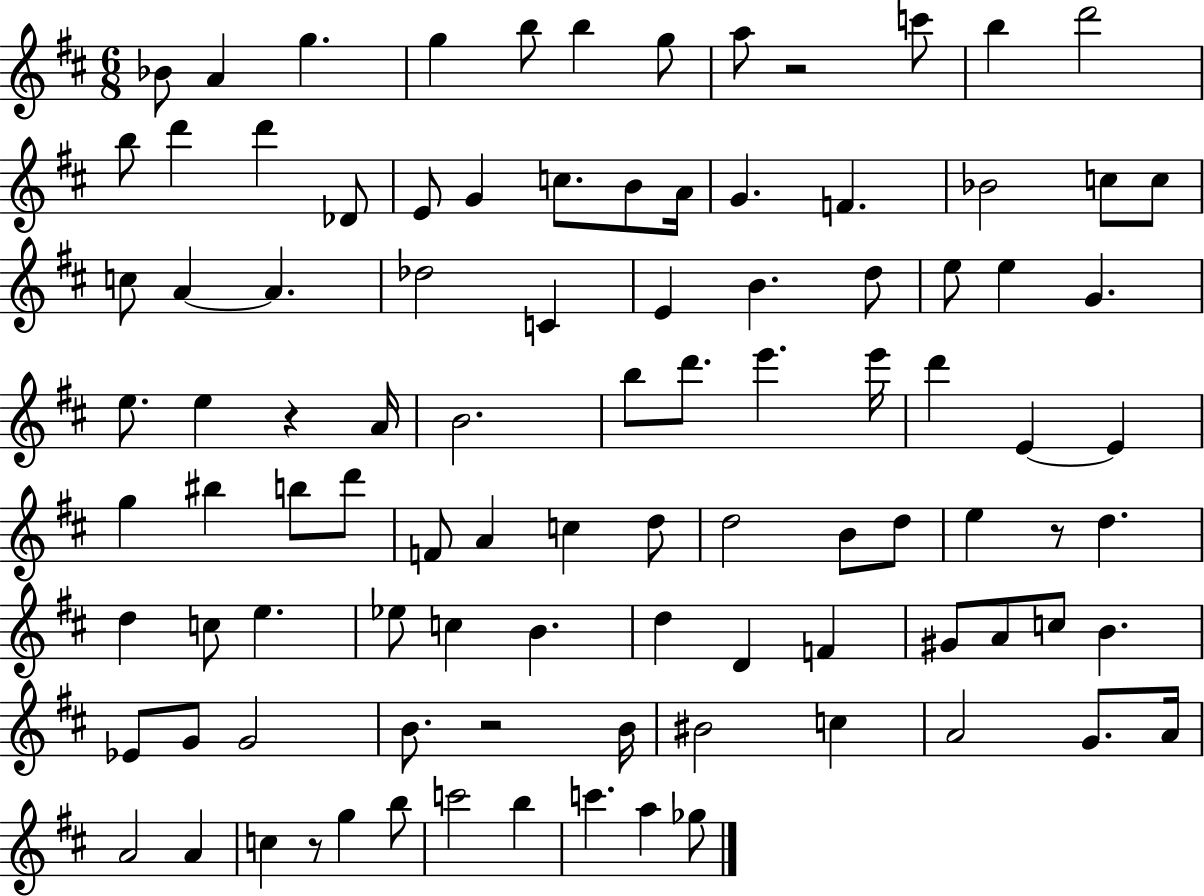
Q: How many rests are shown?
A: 5